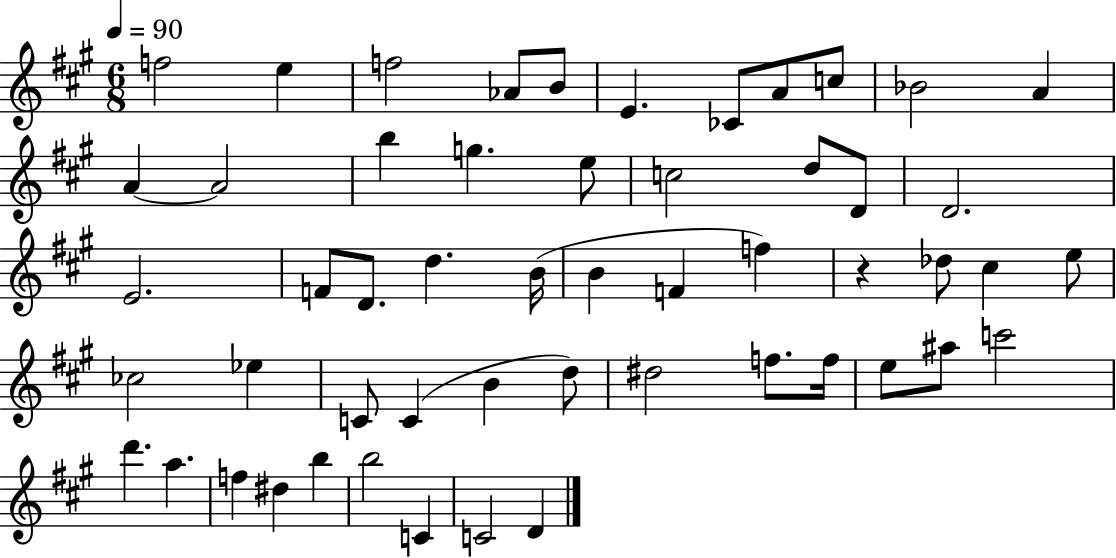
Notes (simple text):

F5/h E5/q F5/h Ab4/e B4/e E4/q. Cb4/e A4/e C5/e Bb4/h A4/q A4/q A4/h B5/q G5/q. E5/e C5/h D5/e D4/e D4/h. E4/h. F4/e D4/e. D5/q. B4/s B4/q F4/q F5/q R/q Db5/e C#5/q E5/e Cb5/h Eb5/q C4/e C4/q B4/q D5/e D#5/h F5/e. F5/s E5/e A#5/e C6/h D6/q. A5/q. F5/q D#5/q B5/q B5/h C4/q C4/h D4/q